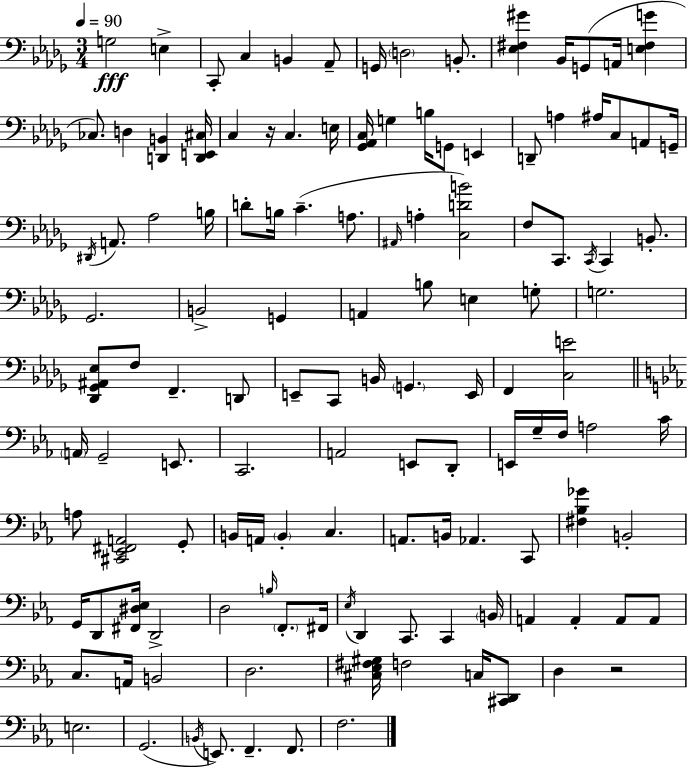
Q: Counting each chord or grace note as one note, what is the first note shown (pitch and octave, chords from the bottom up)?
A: G3